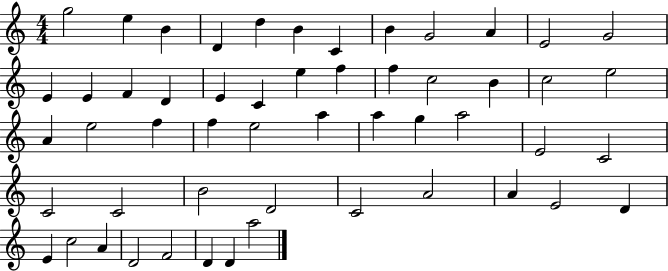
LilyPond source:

{
  \clef treble
  \numericTimeSignature
  \time 4/4
  \key c \major
  g''2 e''4 b'4 | d'4 d''4 b'4 c'4 | b'4 g'2 a'4 | e'2 g'2 | \break e'4 e'4 f'4 d'4 | e'4 c'4 e''4 f''4 | f''4 c''2 b'4 | c''2 e''2 | \break a'4 e''2 f''4 | f''4 e''2 a''4 | a''4 g''4 a''2 | e'2 c'2 | \break c'2 c'2 | b'2 d'2 | c'2 a'2 | a'4 e'2 d'4 | \break e'4 c''2 a'4 | d'2 f'2 | d'4 d'4 a''2 | \bar "|."
}